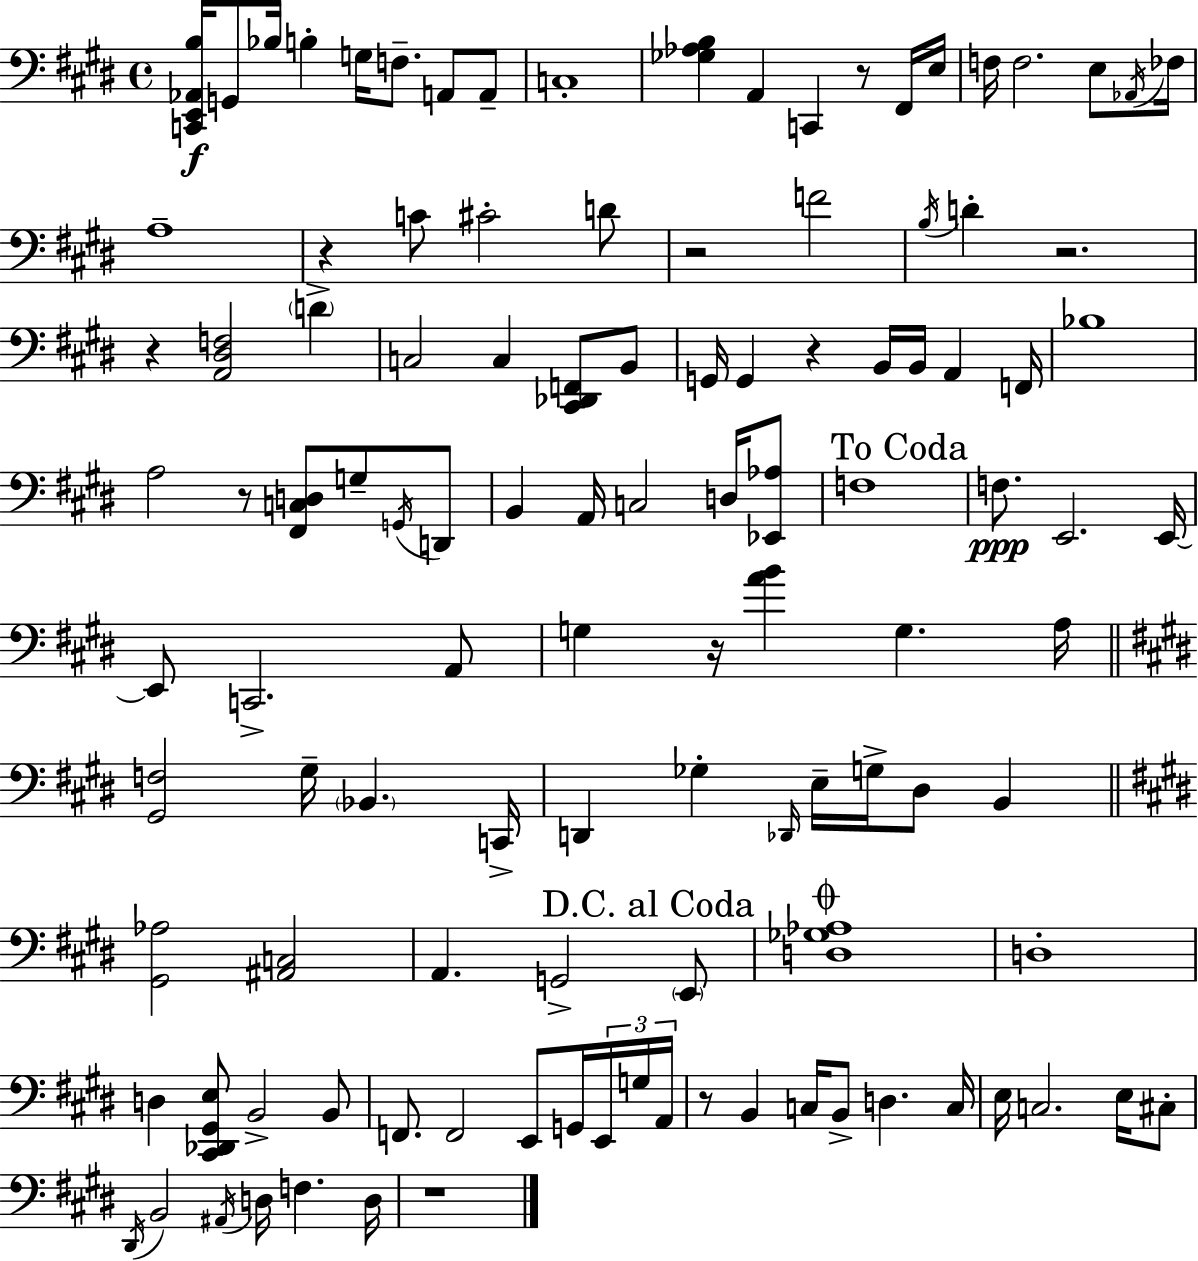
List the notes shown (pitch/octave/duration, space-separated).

[C2,E2,Ab2,B3]/s G2/e Bb3/s B3/q G3/s F3/e. A2/e A2/e C3/w [Gb3,Ab3,B3]/q A2/q C2/q R/e F#2/s E3/s F3/s F3/h. E3/e {Ab2/s} Fb3/s A3/w R/q C4/e C#4/h D4/e R/h F4/h {B3/s} D4/q R/h. R/q [A2,D#3,F3]/h D4/q C3/h C3/q [C#2,Db2,F2]/e B2/e G2/s G2/q R/q B2/s B2/s A2/q F2/s Bb3/w A3/h R/e [F#2,C3,D3]/e G3/e {G2/s} D2/e B2/q A2/s C3/h D3/s [Eb2,Ab3]/e F3/w F3/e. E2/h. E2/s E2/e C2/h. A2/e G3/q R/s [A4,B4]/q G3/q. A3/s [G#2,F3]/h G#3/s Bb2/q. C2/s D2/q Gb3/q {Db2/s} E3/s G3/s D#3/e B2/q [G#2,Ab3]/h [A#2,C3]/h A2/q. G2/h E2/e [D3,Gb3,Ab3]/w D3/w D3/q [C#2,Db2,G#2,E3]/e B2/h B2/e F2/e. F2/h E2/e G2/s 3(E2/s G3/s A2/s) R/e B2/q C3/s B2/e D3/q. C3/s E3/s C3/h. E3/s C#3/e {D#2/s} B2/h {A#2/s} D3/s F3/q. D3/s R/w